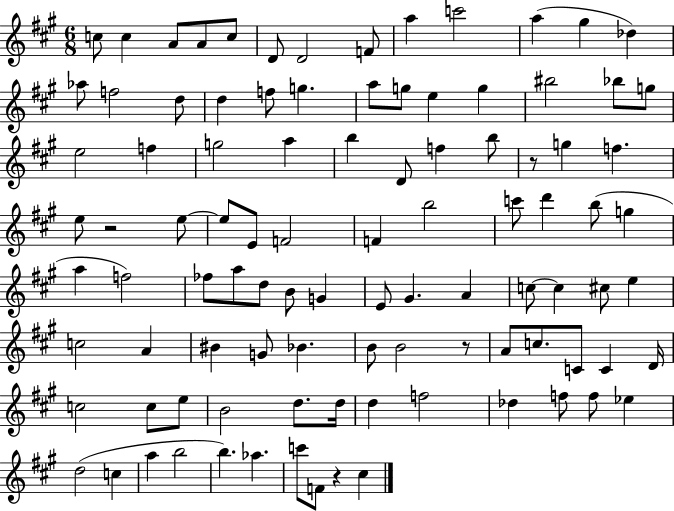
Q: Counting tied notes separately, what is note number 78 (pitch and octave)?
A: D5